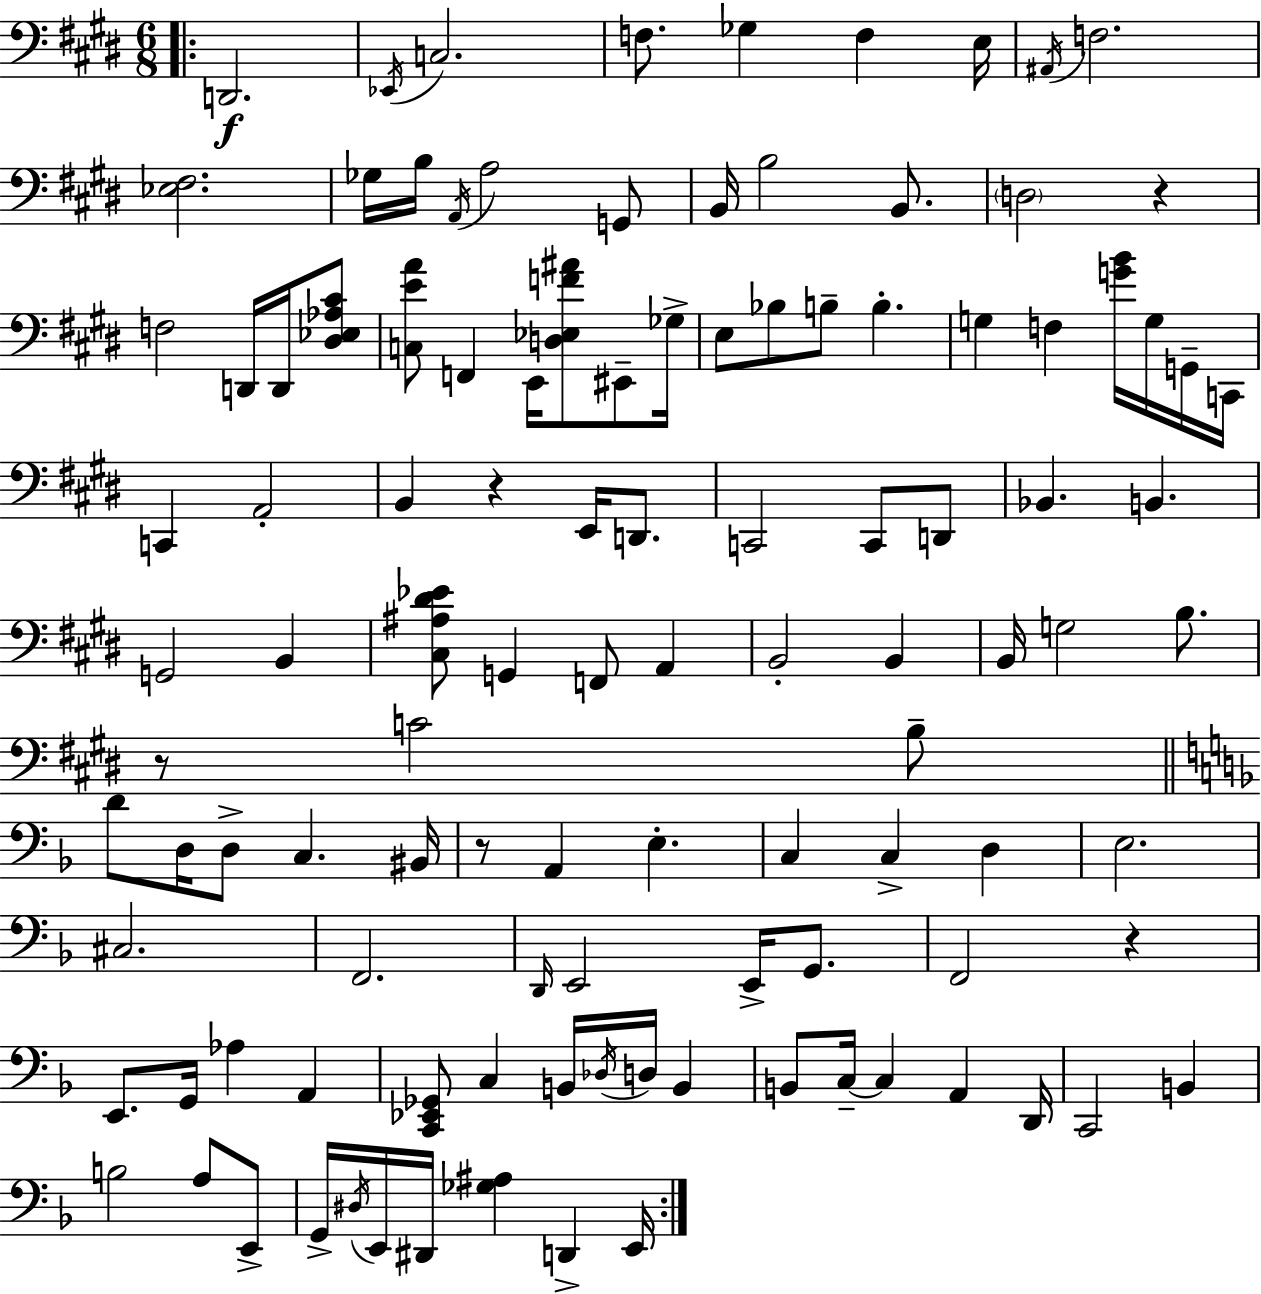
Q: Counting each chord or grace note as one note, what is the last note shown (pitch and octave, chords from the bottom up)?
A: E2